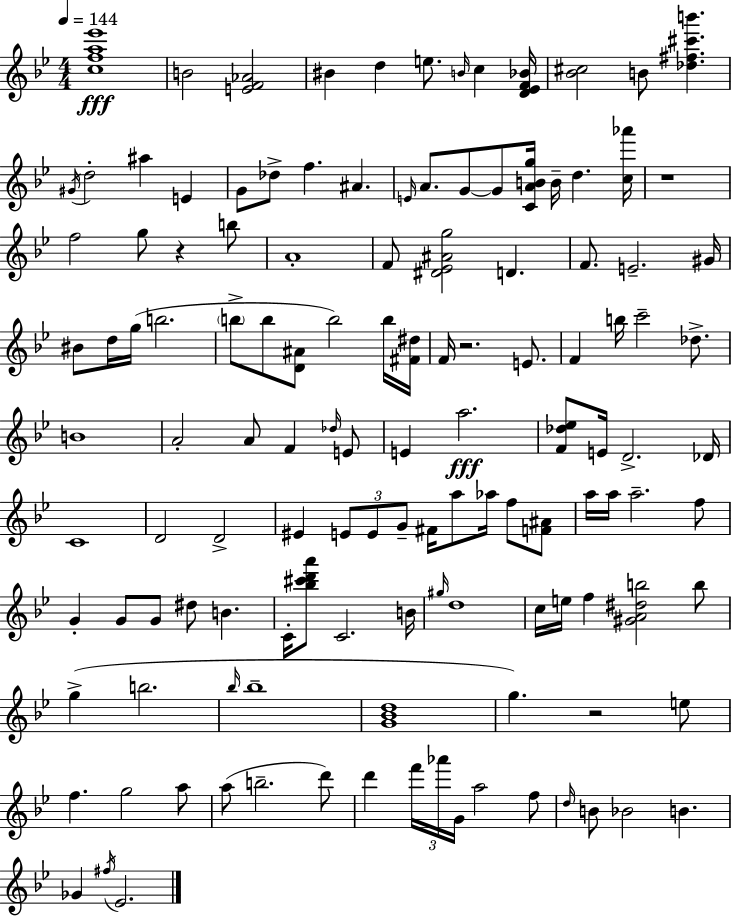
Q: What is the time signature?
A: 4/4